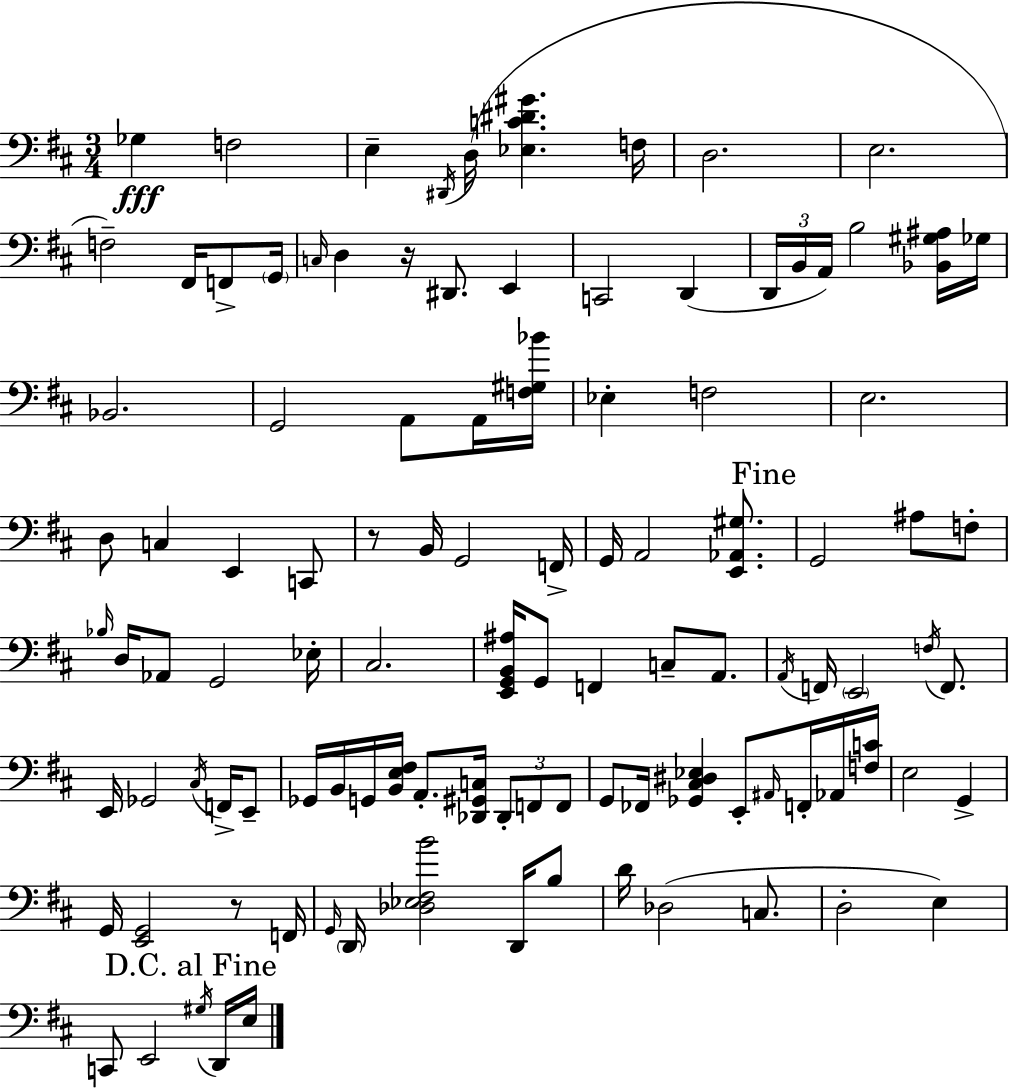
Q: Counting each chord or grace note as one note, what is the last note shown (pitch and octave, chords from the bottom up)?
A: E3